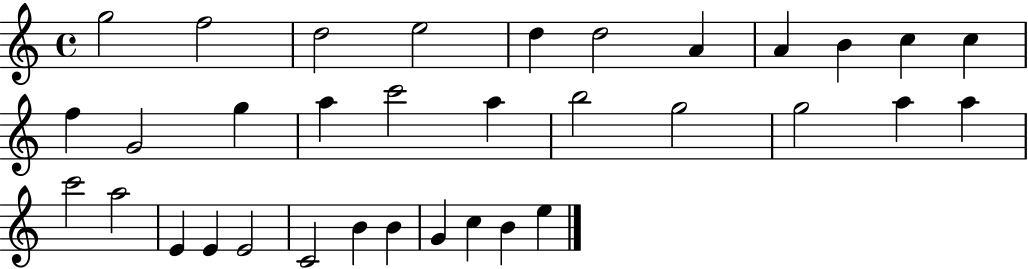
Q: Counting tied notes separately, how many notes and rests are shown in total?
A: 34